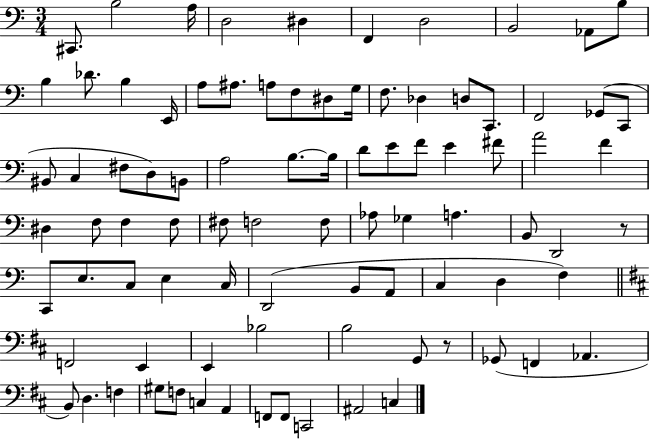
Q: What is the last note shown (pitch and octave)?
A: C3